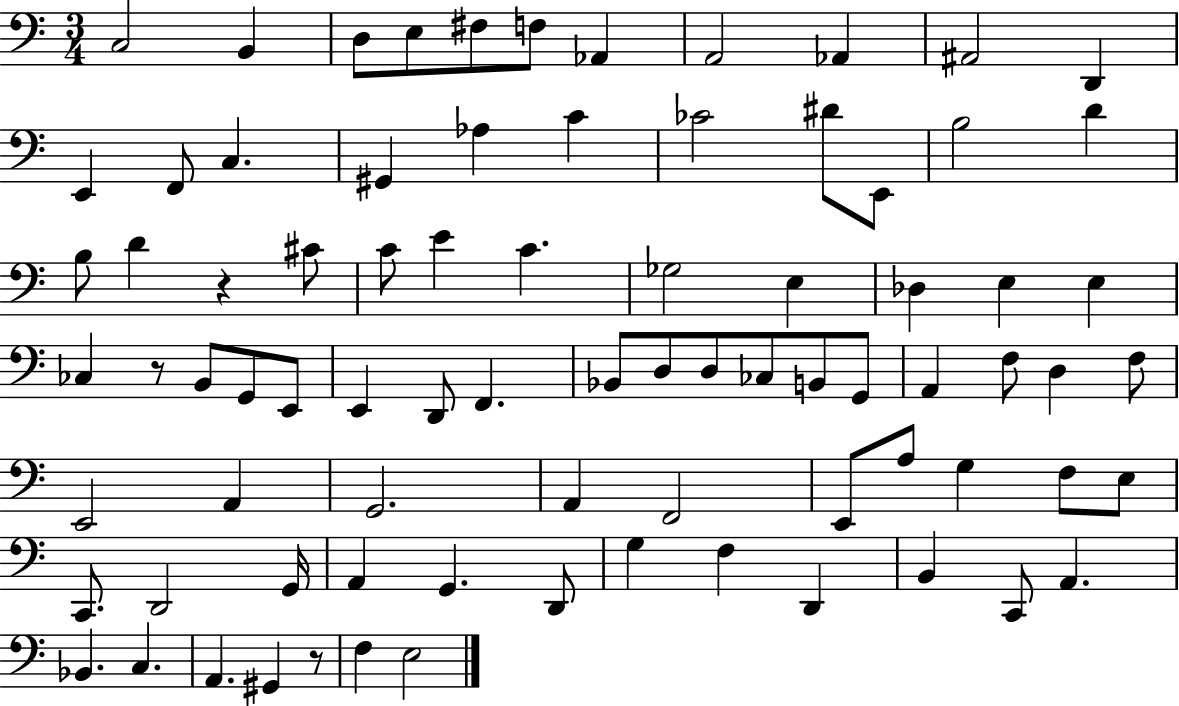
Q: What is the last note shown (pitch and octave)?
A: E3